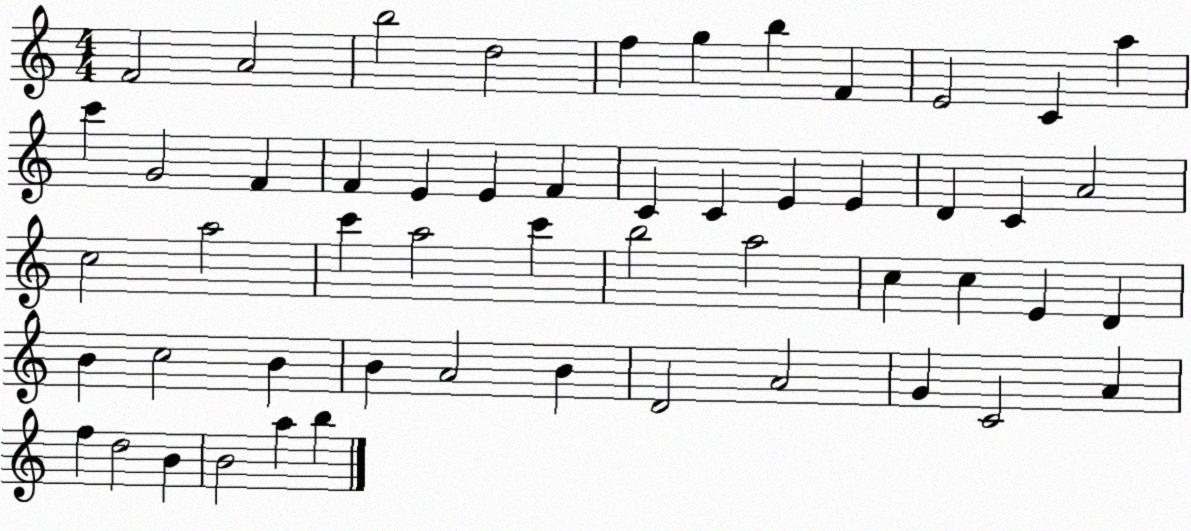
X:1
T:
M:4/4
L:1/8
K:C
F4 A4 | b4 d4 | f2 g2 b2 F2 | E4 C2 a2 |
c'2 G4 F2 | F2 E2 E2 F2 | C2 C2 E2 E2 | D2 C2 A4 |
c4 a4 | c'2 a4 c'2 | b4 a4 | c2 c2 E2 D2 |
B2 c4 B2 | B2 A4 B2 | D4 A4 | G2 C4 A2 |
f2 d4 B2 | B4 a2 b2 |]